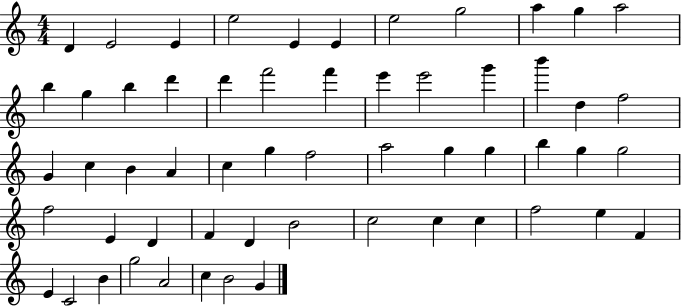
D4/q E4/h E4/q E5/h E4/q E4/q E5/h G5/h A5/q G5/q A5/h B5/q G5/q B5/q D6/q D6/q F6/h F6/q E6/q E6/h G6/q B6/q D5/q F5/h G4/q C5/q B4/q A4/q C5/q G5/q F5/h A5/h G5/q G5/q B5/q G5/q G5/h F5/h E4/q D4/q F4/q D4/q B4/h C5/h C5/q C5/q F5/h E5/q F4/q E4/q C4/h B4/q G5/h A4/h C5/q B4/h G4/q